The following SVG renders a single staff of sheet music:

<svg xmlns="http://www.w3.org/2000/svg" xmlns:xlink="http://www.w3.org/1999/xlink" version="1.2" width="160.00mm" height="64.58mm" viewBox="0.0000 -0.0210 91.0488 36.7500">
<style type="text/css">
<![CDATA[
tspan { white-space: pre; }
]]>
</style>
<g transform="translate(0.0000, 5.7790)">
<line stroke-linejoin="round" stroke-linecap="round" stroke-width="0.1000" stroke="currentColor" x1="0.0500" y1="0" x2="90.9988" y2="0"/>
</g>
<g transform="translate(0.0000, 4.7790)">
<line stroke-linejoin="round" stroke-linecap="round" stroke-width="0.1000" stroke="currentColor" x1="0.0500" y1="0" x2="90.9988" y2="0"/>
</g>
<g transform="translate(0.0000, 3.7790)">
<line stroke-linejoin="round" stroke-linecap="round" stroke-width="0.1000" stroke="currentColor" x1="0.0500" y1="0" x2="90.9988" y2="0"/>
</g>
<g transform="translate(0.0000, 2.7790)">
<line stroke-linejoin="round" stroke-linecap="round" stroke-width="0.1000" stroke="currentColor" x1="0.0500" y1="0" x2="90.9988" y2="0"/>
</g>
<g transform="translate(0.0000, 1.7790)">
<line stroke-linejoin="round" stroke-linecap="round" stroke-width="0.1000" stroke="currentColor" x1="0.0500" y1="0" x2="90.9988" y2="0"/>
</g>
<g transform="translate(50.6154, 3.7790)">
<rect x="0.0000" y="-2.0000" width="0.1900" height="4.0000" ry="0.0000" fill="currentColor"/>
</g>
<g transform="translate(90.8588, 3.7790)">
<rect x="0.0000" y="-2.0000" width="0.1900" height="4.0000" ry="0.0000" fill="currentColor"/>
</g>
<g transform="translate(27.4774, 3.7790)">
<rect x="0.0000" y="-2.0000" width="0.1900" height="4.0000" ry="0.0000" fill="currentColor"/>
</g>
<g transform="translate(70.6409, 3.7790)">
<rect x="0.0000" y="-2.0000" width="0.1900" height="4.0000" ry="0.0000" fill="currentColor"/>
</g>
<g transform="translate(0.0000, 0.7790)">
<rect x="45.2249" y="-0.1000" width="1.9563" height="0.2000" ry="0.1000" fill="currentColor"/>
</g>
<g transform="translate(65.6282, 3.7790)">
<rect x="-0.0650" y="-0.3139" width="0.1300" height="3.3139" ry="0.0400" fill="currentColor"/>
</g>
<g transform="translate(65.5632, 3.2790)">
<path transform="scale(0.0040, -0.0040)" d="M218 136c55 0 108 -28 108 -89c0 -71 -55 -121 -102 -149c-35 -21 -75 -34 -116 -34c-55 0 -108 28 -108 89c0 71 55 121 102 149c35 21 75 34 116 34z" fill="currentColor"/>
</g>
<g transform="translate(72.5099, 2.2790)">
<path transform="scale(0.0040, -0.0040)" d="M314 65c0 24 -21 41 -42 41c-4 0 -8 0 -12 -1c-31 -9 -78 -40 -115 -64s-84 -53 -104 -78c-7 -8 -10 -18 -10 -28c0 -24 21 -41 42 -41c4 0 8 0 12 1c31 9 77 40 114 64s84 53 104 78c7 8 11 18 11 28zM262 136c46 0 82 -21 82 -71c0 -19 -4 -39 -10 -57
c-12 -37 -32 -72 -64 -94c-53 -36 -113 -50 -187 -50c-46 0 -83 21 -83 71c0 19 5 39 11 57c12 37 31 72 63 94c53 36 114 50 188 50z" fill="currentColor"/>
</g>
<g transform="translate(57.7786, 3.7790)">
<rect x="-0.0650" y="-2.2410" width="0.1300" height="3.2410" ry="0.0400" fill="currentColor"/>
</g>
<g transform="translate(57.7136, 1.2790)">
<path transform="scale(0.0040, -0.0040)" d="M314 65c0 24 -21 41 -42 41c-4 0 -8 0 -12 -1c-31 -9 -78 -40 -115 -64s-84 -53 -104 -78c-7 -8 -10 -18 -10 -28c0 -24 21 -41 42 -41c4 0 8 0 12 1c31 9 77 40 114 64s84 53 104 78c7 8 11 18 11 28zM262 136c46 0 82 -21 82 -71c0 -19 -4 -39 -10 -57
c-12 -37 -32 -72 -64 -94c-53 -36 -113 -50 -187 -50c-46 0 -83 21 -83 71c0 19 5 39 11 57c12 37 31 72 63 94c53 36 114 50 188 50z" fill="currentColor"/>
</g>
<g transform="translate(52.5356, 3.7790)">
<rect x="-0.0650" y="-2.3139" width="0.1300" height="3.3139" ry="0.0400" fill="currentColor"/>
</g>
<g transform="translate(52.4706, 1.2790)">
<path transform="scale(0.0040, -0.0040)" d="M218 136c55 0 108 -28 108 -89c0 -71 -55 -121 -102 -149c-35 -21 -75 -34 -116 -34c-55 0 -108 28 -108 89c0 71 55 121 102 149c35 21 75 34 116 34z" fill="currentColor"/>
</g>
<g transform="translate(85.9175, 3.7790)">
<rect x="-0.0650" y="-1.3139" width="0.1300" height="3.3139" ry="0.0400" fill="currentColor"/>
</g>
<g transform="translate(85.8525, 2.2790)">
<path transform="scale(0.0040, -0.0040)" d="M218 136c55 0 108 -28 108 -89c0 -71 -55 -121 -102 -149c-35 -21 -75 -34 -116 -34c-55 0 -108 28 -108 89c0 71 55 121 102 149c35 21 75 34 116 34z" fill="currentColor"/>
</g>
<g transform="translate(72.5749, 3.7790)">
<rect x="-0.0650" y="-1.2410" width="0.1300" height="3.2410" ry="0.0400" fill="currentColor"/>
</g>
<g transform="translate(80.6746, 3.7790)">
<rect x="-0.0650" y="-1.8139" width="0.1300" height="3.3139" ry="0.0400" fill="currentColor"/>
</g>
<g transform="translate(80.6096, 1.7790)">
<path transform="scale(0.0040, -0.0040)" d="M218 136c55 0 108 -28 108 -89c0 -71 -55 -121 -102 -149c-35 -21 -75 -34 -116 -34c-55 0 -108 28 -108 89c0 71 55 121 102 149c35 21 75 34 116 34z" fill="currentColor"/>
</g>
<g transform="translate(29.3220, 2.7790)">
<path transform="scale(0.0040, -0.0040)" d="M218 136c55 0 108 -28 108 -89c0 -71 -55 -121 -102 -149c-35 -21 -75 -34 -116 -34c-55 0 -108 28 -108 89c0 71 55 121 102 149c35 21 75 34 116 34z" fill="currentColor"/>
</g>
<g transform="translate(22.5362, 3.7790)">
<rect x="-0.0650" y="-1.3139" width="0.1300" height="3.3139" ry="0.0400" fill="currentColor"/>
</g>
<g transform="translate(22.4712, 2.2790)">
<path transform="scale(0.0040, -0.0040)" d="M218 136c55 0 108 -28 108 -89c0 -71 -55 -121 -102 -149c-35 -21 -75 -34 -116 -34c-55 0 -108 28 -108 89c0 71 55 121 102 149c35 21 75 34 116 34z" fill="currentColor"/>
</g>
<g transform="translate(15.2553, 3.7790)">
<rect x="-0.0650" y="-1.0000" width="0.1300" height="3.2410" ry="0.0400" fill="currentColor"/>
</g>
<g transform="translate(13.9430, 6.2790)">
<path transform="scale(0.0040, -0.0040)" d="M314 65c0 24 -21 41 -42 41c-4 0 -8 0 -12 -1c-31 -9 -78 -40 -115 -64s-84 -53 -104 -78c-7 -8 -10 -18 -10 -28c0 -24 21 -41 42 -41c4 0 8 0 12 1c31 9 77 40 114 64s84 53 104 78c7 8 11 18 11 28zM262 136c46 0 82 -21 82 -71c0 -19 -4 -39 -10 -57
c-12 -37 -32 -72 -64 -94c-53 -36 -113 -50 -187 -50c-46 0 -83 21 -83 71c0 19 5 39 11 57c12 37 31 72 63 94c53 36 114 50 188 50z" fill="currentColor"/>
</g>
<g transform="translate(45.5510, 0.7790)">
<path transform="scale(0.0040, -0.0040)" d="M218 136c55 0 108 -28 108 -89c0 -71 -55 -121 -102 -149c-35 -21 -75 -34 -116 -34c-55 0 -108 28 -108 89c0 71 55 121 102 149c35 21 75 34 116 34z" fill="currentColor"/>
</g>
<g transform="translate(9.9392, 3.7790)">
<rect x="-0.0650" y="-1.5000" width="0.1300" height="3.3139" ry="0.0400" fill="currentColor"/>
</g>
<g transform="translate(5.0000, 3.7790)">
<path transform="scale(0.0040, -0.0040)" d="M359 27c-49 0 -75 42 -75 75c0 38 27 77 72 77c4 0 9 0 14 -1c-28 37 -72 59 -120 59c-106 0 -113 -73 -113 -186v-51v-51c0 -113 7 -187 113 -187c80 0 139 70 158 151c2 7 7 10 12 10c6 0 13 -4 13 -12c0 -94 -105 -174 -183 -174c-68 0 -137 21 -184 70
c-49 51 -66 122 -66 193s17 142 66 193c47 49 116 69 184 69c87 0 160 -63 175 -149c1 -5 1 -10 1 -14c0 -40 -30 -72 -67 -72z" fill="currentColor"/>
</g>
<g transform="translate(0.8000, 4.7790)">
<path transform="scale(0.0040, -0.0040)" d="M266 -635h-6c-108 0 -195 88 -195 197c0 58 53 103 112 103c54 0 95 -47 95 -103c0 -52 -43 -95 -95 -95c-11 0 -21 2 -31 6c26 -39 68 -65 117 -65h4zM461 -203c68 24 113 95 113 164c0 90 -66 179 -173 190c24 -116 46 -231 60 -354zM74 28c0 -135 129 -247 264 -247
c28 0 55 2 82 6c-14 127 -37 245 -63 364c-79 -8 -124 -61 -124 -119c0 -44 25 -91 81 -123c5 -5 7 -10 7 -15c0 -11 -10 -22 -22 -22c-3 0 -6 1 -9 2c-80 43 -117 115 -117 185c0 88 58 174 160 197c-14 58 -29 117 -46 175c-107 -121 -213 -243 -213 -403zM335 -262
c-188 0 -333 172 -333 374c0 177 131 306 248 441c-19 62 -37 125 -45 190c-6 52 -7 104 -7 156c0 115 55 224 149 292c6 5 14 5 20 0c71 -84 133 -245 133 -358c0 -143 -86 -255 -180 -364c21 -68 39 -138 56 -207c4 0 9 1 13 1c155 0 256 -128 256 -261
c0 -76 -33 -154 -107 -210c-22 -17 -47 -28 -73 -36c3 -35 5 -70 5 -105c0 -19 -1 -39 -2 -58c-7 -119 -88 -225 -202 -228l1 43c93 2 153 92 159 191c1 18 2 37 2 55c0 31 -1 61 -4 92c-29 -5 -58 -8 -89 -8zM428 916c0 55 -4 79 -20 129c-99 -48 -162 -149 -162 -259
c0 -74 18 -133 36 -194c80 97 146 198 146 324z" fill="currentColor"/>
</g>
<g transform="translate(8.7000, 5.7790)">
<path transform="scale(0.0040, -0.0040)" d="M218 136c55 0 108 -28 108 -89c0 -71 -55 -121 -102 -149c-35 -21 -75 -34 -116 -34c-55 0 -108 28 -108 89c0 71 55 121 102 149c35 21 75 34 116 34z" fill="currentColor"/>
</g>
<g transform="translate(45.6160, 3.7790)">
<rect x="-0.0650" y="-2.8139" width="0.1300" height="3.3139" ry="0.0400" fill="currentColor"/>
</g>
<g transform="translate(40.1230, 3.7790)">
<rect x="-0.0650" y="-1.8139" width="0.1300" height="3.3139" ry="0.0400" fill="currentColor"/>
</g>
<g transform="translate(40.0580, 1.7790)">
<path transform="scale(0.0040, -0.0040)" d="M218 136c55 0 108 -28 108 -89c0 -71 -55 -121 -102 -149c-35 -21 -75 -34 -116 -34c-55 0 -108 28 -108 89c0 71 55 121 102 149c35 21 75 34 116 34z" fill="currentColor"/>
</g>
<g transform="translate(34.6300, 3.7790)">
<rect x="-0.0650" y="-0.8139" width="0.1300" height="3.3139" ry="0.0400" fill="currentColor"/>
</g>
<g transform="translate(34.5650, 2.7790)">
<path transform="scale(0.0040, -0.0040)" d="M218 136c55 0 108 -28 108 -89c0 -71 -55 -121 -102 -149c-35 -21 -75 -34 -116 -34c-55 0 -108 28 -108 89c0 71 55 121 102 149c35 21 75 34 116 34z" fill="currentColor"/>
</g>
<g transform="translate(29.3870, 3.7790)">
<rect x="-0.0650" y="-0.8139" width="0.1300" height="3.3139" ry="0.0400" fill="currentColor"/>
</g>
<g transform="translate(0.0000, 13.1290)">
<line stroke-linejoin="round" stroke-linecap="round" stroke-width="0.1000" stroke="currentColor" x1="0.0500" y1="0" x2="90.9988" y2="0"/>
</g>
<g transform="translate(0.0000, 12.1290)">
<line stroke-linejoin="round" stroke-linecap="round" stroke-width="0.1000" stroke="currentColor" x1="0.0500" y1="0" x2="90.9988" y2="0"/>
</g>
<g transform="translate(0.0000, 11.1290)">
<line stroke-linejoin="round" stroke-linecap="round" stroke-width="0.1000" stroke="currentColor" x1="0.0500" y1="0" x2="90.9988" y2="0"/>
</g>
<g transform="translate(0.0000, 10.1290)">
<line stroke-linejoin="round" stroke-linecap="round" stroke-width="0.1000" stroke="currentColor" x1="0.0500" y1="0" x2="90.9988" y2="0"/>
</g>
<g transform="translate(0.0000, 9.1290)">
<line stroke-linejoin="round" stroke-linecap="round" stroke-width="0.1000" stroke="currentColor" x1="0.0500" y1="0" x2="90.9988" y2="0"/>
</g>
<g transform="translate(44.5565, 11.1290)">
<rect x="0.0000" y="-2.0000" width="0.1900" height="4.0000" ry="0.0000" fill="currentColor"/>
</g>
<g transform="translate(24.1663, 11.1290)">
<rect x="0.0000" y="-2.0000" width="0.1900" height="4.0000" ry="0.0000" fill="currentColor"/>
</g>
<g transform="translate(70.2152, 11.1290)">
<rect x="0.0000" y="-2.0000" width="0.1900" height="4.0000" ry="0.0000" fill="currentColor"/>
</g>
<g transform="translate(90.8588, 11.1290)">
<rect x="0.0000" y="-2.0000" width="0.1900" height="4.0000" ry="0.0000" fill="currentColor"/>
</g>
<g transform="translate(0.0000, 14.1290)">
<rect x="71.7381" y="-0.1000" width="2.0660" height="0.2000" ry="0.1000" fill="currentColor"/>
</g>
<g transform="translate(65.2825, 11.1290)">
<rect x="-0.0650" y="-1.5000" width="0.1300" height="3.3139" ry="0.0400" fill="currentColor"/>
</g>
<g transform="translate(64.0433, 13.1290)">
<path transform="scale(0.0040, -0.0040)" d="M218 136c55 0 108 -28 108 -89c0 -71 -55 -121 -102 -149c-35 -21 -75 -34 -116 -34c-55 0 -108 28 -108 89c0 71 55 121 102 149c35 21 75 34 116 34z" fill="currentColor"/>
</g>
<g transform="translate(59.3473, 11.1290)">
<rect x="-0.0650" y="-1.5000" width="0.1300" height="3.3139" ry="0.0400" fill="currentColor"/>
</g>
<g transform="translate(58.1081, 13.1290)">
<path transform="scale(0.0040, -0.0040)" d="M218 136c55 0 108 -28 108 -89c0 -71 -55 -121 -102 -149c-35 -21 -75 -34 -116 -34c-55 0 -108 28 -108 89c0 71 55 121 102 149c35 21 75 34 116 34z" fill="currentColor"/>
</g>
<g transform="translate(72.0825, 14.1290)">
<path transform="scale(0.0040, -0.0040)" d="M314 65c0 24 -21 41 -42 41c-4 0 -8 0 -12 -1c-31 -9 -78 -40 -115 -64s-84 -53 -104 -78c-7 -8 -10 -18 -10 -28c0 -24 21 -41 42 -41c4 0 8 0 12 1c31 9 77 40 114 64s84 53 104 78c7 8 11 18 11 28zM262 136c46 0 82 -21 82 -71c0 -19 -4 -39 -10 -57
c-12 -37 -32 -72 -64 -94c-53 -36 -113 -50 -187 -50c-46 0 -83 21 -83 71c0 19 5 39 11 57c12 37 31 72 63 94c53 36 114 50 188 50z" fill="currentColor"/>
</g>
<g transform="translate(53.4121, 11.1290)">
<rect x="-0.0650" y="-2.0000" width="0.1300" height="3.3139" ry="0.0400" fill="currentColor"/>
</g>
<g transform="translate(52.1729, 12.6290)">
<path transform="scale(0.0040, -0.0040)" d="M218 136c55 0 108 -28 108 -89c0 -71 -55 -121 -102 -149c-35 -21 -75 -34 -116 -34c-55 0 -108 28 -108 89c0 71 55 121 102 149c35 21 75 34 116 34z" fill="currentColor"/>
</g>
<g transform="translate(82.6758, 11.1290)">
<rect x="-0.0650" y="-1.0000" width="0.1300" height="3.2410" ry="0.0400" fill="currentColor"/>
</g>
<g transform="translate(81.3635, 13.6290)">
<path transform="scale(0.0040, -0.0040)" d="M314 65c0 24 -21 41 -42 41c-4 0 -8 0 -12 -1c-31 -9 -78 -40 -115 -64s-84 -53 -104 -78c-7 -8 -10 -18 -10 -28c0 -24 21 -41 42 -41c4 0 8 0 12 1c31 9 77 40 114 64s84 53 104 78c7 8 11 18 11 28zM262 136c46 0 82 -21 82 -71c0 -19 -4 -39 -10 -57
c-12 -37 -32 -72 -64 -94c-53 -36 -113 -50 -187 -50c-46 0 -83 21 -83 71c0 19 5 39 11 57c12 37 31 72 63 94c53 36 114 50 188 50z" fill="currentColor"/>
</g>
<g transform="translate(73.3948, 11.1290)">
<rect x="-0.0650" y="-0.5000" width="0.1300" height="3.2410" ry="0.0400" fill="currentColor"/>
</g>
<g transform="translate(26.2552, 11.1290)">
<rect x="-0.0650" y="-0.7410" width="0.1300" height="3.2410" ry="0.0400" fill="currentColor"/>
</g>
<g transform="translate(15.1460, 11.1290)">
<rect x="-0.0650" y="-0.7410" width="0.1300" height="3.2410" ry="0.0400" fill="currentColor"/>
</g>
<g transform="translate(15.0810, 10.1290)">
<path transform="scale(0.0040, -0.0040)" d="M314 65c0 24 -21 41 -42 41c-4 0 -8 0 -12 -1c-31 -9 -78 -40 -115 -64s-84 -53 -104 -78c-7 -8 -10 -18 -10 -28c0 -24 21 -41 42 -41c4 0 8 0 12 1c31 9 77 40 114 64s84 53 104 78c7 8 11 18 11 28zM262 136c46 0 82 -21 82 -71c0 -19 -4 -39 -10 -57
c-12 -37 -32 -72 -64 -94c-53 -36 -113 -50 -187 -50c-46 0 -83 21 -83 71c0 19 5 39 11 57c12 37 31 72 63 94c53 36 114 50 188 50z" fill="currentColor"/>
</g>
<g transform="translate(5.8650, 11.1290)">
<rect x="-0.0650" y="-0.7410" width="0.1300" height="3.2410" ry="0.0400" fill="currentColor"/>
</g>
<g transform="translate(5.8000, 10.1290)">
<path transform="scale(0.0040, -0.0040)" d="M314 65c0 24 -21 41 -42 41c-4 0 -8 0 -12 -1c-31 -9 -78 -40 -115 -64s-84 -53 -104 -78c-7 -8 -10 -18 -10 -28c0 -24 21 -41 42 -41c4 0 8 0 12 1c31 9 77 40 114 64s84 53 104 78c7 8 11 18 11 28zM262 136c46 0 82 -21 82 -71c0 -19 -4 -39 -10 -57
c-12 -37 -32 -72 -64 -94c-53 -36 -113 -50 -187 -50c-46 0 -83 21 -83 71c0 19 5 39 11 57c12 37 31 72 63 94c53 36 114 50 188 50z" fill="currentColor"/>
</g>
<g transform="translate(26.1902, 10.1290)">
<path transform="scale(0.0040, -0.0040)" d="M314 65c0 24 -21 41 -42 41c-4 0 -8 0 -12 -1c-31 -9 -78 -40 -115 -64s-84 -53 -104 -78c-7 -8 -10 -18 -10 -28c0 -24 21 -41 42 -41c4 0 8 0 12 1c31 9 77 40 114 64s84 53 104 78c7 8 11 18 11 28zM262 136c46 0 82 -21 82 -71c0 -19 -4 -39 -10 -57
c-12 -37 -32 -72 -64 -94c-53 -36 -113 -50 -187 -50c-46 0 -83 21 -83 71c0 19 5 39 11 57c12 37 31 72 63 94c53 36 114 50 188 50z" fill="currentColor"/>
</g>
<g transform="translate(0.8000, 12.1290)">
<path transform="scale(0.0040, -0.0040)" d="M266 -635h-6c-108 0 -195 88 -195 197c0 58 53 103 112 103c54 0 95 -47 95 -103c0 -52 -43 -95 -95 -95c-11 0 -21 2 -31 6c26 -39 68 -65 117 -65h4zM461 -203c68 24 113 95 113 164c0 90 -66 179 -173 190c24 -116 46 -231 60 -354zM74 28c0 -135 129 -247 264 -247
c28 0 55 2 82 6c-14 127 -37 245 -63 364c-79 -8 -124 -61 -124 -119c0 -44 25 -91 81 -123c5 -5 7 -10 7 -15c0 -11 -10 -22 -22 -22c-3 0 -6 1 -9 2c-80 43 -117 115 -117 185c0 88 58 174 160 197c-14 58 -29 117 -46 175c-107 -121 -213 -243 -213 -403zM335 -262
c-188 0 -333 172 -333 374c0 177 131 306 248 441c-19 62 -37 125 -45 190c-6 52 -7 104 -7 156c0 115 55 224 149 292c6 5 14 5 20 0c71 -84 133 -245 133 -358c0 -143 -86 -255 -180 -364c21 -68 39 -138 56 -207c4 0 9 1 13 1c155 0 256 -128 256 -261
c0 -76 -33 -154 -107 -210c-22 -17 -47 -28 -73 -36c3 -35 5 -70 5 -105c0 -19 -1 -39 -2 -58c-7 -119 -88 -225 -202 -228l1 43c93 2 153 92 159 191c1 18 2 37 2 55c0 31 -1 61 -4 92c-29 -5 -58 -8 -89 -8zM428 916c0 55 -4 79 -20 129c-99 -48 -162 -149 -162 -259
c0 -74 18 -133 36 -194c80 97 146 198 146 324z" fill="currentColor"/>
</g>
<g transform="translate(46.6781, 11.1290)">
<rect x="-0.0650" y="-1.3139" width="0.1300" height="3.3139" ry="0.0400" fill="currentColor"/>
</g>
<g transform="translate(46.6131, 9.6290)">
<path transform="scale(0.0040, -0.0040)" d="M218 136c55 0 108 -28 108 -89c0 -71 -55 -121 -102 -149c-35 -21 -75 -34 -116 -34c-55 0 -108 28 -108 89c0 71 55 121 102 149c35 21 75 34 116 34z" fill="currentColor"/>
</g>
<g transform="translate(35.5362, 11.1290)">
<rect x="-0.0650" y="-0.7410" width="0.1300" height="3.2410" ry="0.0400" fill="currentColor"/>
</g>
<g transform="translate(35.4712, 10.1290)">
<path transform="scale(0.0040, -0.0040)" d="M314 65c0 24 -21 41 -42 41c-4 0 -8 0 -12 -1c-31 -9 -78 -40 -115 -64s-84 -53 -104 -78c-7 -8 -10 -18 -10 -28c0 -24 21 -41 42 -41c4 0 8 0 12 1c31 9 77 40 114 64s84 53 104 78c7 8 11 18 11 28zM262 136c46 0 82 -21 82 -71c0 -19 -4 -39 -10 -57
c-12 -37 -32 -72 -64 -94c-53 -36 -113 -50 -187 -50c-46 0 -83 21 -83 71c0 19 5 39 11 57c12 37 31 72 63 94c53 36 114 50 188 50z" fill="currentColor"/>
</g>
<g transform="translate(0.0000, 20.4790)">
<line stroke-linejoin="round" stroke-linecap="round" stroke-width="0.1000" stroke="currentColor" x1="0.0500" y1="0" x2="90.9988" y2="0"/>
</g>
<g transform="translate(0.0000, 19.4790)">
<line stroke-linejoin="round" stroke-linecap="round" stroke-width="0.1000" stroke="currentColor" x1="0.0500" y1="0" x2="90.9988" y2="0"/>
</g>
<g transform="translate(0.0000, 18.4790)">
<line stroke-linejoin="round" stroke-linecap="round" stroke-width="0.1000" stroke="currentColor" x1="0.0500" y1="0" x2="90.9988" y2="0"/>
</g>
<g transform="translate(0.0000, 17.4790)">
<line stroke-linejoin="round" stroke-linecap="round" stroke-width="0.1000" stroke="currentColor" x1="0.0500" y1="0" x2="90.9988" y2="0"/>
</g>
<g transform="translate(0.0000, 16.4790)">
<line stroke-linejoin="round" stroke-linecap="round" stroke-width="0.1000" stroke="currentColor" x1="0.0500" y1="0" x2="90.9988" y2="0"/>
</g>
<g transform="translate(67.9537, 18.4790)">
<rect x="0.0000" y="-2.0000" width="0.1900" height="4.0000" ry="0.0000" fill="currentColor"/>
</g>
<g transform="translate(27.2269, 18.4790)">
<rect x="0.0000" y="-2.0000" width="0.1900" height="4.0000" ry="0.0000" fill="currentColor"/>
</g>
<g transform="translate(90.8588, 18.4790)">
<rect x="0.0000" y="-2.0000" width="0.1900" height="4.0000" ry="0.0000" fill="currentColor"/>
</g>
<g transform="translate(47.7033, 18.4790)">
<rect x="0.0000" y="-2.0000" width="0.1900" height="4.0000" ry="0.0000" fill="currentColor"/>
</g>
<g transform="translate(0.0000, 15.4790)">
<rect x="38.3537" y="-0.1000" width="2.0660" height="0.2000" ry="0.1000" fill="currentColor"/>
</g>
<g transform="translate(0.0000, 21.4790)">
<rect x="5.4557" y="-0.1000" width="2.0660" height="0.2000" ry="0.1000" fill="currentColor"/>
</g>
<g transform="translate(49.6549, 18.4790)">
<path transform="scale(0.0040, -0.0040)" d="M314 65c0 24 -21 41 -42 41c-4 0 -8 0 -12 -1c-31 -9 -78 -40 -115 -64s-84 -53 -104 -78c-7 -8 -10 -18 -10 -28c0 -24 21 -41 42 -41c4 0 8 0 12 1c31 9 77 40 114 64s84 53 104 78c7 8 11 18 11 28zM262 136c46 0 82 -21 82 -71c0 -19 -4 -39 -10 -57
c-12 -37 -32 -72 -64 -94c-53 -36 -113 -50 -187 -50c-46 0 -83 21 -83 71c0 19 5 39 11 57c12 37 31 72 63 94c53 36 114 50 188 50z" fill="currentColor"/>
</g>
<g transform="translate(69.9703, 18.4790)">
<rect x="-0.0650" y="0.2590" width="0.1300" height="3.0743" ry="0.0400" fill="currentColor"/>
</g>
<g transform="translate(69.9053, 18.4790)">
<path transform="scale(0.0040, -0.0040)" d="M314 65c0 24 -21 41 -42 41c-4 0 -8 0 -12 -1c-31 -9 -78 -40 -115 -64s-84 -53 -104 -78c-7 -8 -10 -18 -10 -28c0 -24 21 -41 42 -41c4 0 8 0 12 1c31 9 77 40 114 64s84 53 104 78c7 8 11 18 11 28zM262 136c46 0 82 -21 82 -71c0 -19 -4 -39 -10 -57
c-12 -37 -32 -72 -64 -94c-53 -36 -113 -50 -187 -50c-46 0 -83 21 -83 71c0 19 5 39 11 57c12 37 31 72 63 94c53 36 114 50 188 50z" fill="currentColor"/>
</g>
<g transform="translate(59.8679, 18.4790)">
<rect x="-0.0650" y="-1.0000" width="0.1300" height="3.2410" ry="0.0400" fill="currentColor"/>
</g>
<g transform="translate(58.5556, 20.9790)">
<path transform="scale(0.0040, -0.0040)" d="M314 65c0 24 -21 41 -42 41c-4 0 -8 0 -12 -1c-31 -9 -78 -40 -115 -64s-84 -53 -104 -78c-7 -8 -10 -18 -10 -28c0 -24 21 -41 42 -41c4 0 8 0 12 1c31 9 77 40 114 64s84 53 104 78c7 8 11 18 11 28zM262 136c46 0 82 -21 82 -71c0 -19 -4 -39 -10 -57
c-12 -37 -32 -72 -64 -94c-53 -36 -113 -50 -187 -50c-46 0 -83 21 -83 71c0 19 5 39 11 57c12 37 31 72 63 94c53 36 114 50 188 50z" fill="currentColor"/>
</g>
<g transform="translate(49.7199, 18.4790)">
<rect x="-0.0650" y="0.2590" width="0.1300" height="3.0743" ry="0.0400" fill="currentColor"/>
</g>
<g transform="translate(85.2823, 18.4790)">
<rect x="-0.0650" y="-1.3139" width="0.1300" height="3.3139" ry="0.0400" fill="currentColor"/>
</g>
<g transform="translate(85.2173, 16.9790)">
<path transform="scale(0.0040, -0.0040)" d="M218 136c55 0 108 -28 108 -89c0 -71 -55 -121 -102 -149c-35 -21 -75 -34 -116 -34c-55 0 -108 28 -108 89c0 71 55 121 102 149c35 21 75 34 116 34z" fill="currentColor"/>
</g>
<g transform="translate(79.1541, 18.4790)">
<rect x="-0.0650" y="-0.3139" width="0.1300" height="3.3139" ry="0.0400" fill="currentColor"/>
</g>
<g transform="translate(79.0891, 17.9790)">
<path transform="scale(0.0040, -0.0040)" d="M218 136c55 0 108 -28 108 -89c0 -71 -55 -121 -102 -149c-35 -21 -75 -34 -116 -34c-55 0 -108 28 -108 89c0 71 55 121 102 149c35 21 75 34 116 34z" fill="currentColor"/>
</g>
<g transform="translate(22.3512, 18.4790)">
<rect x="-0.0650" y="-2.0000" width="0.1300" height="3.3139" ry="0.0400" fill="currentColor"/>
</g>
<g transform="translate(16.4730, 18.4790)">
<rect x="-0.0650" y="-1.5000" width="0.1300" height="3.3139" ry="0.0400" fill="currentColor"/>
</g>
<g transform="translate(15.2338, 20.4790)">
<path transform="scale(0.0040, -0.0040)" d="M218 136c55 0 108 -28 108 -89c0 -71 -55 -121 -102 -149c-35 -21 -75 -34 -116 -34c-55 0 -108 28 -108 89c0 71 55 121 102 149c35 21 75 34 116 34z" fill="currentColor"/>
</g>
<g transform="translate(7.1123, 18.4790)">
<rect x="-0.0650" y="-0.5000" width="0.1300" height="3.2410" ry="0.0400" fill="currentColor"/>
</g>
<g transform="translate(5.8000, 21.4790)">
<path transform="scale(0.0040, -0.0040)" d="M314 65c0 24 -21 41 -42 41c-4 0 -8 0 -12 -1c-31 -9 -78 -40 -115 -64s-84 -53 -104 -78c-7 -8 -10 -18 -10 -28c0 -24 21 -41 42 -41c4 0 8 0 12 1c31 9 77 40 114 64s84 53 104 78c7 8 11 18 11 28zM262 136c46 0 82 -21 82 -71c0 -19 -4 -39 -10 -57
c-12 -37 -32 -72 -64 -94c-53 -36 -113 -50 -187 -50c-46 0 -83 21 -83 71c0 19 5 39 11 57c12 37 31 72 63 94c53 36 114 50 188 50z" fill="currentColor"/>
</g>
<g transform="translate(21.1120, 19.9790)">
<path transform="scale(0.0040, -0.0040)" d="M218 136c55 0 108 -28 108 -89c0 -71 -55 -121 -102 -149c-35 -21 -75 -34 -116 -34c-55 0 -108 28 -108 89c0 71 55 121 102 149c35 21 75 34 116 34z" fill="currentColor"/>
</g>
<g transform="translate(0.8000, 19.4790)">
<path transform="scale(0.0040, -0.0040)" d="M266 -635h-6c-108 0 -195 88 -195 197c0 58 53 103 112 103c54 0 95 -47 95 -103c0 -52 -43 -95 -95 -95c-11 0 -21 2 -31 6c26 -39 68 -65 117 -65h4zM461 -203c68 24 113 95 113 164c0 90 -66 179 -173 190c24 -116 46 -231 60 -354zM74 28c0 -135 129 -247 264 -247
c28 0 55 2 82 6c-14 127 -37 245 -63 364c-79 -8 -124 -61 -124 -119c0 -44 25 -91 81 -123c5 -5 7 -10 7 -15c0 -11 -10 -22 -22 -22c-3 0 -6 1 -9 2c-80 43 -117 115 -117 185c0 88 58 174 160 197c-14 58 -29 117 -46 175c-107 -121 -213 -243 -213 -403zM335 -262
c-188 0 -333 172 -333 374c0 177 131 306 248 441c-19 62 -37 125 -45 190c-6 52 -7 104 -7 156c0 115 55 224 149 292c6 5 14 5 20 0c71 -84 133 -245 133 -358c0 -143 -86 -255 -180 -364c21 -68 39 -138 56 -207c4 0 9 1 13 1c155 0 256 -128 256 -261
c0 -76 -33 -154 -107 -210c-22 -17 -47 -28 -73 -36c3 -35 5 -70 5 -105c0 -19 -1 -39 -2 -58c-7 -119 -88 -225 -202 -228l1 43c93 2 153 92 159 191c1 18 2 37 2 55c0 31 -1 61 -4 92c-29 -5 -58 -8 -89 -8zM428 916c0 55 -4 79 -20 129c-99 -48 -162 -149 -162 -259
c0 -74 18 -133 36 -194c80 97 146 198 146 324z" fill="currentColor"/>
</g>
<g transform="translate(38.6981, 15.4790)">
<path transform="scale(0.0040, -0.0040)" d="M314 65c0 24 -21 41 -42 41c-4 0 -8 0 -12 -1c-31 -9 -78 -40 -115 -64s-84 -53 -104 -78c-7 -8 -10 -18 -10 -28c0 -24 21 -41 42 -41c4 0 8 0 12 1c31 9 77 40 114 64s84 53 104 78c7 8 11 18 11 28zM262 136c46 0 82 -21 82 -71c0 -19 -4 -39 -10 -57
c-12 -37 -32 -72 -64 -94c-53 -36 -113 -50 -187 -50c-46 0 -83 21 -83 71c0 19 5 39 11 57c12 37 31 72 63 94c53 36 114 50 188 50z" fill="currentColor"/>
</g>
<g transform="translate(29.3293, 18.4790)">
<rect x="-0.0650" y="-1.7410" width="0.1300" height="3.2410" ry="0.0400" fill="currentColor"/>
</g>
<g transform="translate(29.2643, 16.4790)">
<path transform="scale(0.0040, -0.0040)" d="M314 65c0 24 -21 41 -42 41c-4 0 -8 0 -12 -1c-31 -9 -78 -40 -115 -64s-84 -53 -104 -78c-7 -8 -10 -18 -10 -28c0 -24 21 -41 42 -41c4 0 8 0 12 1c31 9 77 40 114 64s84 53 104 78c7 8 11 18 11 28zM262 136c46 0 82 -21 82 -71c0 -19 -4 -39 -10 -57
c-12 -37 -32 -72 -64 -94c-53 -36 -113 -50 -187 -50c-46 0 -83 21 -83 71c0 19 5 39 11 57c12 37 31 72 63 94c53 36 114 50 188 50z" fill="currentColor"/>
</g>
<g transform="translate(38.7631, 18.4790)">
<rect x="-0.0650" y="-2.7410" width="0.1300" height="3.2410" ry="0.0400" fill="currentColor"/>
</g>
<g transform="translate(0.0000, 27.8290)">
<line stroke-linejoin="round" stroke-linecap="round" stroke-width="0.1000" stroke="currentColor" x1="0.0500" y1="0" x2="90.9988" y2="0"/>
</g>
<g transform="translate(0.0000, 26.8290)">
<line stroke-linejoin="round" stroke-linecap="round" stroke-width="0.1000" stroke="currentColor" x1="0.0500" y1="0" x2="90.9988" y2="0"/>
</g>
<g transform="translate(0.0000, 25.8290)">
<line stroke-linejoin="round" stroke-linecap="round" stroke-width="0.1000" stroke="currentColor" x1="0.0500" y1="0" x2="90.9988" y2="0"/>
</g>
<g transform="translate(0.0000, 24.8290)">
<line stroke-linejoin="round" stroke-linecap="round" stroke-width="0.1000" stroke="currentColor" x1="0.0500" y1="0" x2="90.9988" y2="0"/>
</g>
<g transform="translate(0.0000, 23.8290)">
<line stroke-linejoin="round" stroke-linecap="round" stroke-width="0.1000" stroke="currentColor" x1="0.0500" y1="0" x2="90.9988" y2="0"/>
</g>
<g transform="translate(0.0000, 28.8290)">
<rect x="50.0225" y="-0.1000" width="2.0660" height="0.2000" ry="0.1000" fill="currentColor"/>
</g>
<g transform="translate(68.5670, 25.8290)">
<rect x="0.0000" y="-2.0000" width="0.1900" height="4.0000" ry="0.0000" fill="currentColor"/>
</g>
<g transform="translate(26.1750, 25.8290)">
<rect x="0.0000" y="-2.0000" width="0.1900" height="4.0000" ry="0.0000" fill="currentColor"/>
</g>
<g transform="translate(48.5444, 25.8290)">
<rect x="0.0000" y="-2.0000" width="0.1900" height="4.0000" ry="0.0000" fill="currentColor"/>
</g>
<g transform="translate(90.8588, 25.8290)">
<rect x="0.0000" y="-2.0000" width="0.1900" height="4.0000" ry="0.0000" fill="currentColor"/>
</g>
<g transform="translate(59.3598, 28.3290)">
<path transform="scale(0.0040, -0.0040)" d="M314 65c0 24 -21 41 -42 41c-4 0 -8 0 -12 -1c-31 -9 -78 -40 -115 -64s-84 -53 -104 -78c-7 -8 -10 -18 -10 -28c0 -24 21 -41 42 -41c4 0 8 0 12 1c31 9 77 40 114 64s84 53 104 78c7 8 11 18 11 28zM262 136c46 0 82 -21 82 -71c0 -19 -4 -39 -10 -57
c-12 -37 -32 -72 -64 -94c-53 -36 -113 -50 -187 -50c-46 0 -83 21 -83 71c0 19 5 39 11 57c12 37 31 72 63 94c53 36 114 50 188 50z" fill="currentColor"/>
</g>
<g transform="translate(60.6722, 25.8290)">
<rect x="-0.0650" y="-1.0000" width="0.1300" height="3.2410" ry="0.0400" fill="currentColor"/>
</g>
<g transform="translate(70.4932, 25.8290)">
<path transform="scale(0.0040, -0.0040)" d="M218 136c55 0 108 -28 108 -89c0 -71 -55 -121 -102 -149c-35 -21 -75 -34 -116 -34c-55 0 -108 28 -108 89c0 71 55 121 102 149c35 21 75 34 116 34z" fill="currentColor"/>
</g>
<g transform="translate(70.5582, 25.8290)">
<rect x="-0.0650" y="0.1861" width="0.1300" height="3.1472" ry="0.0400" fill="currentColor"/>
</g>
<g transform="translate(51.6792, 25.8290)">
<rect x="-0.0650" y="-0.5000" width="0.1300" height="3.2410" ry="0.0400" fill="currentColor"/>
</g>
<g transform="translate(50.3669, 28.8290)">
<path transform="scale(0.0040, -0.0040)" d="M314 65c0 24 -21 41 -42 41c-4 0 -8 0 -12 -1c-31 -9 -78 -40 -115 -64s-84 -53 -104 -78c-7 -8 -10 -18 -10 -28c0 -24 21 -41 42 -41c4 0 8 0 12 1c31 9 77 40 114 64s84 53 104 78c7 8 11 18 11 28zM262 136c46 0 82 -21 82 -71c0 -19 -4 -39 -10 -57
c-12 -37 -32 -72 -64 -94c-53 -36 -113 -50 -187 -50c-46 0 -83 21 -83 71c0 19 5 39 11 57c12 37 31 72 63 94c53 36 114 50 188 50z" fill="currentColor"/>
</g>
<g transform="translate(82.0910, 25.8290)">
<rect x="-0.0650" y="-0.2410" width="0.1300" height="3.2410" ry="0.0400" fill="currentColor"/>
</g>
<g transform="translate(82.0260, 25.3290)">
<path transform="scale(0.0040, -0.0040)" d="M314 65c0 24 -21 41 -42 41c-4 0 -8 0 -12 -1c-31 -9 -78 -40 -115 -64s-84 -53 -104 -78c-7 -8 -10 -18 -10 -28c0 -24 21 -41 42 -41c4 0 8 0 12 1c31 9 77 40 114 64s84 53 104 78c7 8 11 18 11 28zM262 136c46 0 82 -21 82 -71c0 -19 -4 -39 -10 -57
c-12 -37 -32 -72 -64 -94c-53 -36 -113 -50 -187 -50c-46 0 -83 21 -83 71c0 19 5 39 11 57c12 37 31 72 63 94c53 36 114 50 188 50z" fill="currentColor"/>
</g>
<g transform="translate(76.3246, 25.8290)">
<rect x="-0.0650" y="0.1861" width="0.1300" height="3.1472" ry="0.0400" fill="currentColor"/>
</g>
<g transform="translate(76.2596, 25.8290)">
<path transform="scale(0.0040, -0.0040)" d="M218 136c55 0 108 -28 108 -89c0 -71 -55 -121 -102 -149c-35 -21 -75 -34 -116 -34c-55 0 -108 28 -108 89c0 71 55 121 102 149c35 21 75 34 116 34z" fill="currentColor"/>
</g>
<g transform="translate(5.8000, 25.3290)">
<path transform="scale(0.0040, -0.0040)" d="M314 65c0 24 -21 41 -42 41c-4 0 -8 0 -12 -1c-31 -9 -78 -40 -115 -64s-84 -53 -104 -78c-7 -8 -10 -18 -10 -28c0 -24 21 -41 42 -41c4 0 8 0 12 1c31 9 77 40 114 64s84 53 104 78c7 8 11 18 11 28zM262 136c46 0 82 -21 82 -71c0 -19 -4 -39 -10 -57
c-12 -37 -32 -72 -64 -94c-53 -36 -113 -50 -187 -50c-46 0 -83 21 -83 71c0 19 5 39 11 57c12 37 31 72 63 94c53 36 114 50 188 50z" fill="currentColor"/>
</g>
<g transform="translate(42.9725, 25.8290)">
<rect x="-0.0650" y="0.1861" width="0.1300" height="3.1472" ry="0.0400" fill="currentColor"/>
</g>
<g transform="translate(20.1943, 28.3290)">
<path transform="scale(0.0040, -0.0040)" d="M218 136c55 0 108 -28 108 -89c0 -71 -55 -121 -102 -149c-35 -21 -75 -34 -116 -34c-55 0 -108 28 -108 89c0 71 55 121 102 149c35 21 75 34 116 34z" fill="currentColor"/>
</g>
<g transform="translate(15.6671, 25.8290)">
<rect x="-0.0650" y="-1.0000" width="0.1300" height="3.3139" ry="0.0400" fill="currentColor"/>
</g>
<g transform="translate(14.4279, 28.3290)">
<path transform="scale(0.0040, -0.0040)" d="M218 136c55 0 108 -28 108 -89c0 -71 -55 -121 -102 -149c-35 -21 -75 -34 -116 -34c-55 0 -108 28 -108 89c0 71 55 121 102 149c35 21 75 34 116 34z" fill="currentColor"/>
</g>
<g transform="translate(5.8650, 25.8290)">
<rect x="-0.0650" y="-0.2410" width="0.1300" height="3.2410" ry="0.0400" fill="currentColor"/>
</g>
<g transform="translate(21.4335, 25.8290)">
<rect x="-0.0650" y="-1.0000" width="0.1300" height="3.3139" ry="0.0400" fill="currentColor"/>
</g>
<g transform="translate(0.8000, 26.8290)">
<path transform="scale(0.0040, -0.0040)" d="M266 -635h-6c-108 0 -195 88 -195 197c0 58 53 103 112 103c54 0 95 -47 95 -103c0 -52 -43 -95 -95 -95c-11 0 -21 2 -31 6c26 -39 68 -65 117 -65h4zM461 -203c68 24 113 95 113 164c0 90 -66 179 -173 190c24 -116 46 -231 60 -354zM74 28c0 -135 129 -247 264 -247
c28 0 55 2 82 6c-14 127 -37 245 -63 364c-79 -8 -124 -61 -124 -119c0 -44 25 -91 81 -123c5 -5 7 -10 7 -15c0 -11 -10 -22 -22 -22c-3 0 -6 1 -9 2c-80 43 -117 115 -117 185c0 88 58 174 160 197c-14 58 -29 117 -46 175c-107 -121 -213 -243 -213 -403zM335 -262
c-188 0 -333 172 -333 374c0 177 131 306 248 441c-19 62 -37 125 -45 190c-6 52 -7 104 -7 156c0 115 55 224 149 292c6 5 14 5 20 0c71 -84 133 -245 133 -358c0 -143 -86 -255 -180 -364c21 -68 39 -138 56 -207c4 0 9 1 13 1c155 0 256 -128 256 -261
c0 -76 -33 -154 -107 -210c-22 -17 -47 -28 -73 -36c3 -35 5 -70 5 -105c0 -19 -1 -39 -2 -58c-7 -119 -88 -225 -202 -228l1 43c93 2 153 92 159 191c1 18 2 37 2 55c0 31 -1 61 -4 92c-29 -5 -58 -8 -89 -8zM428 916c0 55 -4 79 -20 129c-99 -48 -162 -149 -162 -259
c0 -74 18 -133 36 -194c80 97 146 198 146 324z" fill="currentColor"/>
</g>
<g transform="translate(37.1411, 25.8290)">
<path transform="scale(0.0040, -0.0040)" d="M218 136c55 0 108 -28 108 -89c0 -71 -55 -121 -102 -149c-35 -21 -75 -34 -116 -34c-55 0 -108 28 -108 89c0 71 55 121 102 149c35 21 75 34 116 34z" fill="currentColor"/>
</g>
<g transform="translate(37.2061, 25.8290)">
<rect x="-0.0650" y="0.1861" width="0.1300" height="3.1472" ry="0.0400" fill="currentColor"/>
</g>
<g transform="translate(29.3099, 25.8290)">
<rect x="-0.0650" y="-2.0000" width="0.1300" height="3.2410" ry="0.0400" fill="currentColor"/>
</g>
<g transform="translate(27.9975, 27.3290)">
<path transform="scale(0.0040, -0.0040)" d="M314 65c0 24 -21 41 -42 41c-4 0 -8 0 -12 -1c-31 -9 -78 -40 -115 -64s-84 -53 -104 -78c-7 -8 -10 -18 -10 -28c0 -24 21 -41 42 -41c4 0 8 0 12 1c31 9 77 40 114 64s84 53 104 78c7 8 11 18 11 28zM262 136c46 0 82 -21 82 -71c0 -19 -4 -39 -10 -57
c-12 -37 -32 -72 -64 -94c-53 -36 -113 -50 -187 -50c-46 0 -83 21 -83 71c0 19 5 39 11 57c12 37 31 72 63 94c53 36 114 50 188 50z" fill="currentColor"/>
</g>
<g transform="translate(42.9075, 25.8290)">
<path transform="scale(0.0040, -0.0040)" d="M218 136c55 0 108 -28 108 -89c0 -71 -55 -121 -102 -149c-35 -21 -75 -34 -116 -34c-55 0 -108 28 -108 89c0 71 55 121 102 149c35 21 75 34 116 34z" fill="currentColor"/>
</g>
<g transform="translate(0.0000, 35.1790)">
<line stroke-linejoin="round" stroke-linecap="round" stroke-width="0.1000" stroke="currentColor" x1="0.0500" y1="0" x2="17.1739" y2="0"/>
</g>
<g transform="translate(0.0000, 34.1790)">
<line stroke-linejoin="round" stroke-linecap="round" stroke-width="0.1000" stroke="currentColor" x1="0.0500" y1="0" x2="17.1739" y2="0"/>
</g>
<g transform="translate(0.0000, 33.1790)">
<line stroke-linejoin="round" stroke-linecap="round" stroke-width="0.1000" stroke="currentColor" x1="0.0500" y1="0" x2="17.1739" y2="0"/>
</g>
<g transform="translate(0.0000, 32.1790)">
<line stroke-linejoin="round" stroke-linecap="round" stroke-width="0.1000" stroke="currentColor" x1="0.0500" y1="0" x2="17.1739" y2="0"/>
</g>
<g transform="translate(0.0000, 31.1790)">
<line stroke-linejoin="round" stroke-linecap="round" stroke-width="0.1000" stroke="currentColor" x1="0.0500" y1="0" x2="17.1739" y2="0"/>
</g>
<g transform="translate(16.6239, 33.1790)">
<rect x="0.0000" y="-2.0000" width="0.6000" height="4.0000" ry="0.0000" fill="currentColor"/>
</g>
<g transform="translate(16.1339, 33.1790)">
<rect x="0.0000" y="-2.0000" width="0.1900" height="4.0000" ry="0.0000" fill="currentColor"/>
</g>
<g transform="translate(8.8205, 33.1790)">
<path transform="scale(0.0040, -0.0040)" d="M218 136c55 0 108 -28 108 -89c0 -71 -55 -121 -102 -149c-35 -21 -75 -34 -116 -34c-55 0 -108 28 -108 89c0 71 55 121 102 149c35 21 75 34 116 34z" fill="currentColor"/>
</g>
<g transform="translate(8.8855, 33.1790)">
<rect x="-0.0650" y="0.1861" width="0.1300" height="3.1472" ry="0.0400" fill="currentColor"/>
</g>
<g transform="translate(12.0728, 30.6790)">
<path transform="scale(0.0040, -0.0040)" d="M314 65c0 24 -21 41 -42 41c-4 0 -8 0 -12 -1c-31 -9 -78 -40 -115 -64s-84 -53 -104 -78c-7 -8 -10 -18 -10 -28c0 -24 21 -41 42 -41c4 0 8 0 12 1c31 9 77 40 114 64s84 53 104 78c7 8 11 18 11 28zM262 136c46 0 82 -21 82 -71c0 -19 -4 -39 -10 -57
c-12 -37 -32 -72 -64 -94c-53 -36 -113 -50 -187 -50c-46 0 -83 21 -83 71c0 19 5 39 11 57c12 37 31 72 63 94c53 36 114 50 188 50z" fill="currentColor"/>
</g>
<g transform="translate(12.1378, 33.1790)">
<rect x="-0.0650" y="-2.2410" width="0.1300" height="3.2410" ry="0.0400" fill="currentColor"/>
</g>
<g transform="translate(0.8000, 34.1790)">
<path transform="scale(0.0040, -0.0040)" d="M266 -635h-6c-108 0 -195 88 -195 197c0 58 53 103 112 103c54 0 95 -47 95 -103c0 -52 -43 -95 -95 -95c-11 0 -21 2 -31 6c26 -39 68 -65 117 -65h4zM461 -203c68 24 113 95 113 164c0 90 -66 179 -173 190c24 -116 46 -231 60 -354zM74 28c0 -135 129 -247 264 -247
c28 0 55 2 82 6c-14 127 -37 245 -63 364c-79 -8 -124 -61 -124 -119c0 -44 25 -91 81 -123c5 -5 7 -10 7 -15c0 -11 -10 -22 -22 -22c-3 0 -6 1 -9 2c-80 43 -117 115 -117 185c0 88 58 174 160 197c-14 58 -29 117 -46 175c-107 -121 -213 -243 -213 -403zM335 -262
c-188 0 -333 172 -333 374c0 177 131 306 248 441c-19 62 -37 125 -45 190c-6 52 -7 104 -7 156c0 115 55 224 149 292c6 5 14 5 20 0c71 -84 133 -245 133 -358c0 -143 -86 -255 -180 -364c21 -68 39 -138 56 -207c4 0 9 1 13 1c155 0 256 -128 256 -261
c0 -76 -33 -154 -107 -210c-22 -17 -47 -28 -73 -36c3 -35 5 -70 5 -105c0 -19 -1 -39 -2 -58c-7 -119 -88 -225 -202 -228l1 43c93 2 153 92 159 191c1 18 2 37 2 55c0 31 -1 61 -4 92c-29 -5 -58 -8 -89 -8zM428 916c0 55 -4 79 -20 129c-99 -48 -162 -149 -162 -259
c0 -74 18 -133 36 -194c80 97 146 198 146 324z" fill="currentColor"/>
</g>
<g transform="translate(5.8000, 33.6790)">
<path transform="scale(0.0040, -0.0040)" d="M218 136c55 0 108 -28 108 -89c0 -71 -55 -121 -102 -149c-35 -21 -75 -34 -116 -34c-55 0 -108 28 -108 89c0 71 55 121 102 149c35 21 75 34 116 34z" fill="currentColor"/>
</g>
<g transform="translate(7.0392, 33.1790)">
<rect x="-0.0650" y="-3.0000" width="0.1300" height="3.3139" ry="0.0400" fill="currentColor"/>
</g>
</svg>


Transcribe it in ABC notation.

X:1
T:
M:C
L:1/8
K:C
E2 D4 e2 | d2 d2 f2 a2 | g2 g4 c2 | e4 f2 e2 |
d4 d4 | d4 d4 | e2 F2 E2 E2 | C4 D4 |
C4 E2 F2 | f4 a4 | B4 D4 | B4 c2 e2 |
c4 D2 D2 | F4 B2 B2 | C4 D4 | B2 B2 c4 |
A2 B2 g4 |]